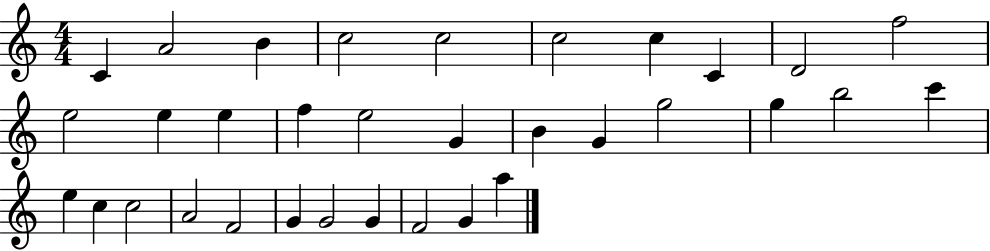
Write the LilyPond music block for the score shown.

{
  \clef treble
  \numericTimeSignature
  \time 4/4
  \key c \major
  c'4 a'2 b'4 | c''2 c''2 | c''2 c''4 c'4 | d'2 f''2 | \break e''2 e''4 e''4 | f''4 e''2 g'4 | b'4 g'4 g''2 | g''4 b''2 c'''4 | \break e''4 c''4 c''2 | a'2 f'2 | g'4 g'2 g'4 | f'2 g'4 a''4 | \break \bar "|."
}